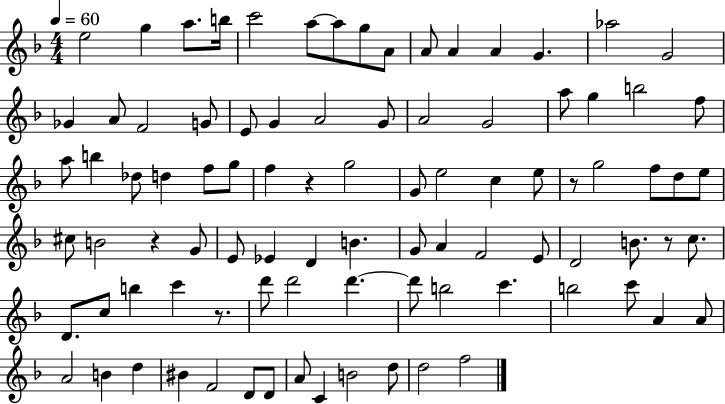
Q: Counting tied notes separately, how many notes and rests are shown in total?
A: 91